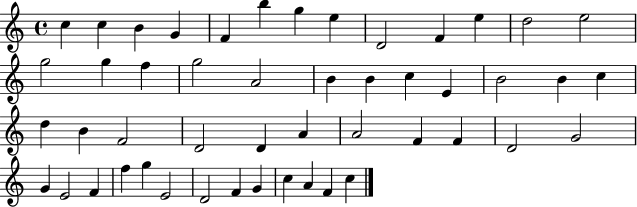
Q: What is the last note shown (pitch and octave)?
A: C5